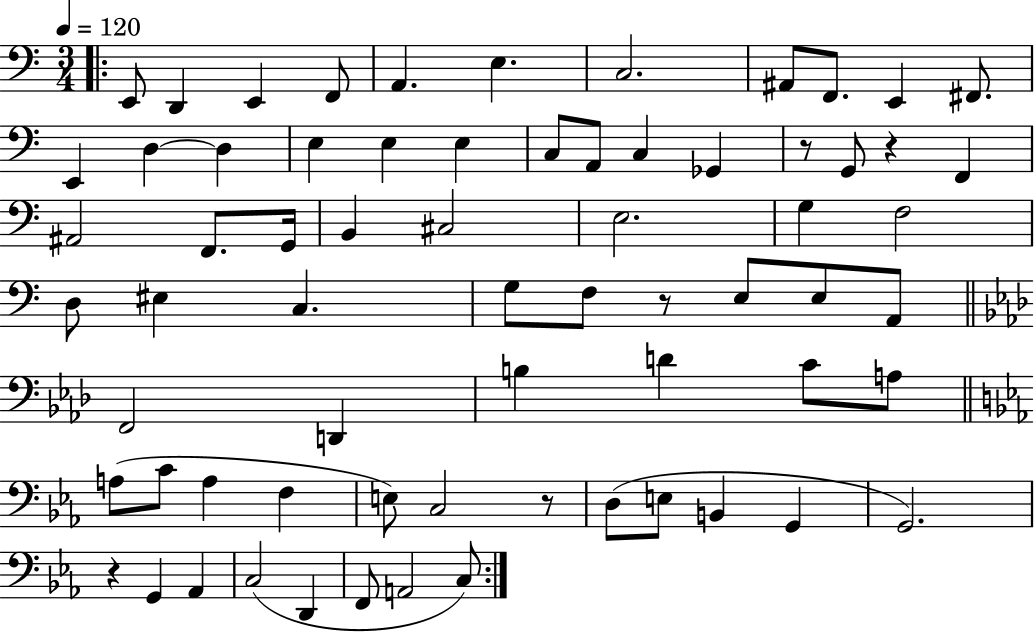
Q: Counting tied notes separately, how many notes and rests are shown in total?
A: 68